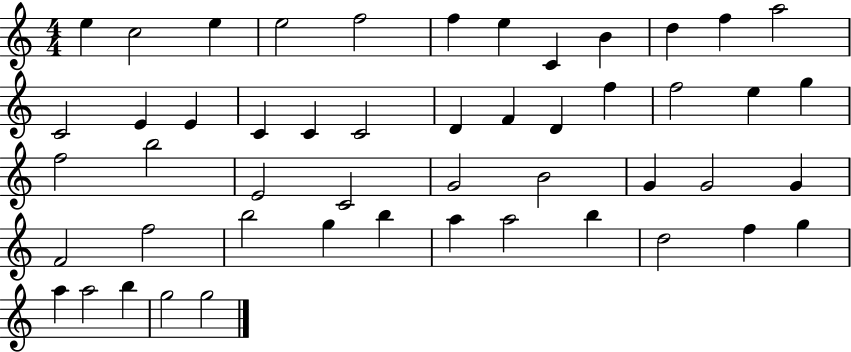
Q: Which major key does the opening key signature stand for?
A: C major